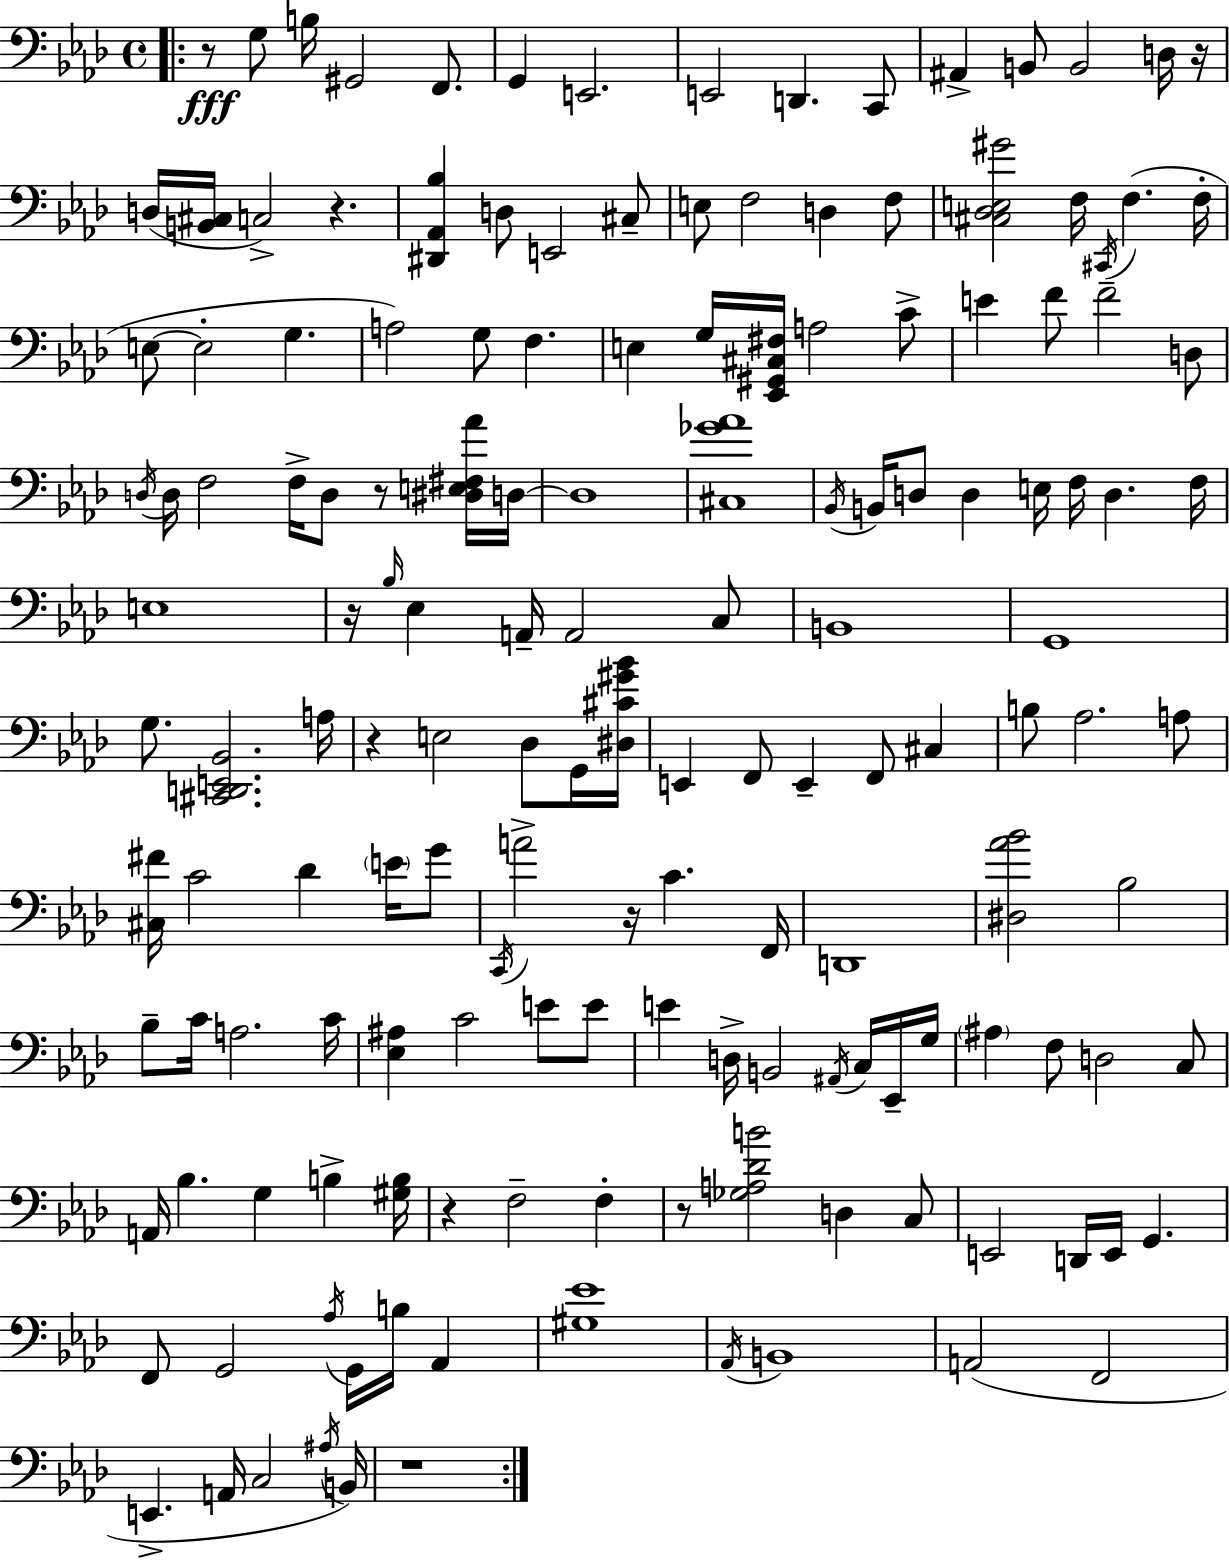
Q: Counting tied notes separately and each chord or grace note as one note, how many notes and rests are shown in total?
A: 155